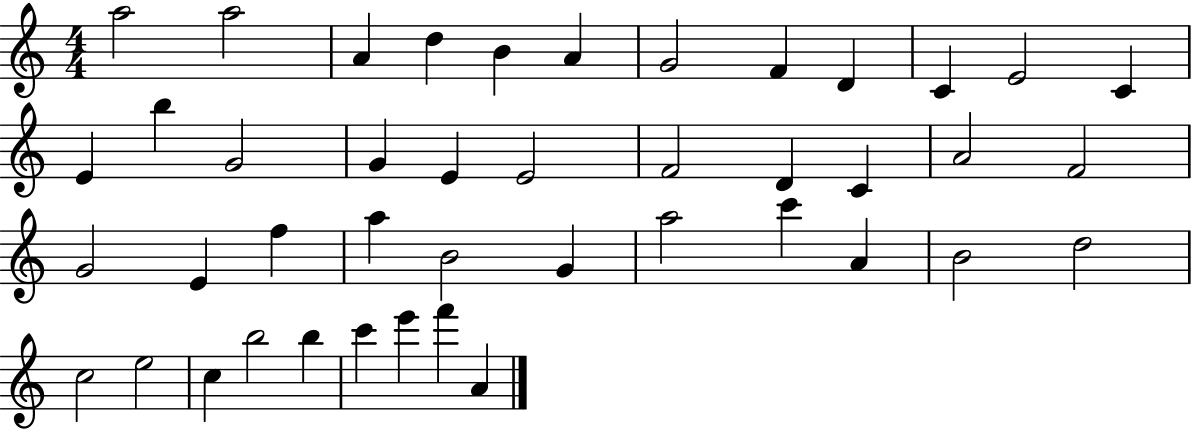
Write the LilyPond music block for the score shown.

{
  \clef treble
  \numericTimeSignature
  \time 4/4
  \key c \major
  a''2 a''2 | a'4 d''4 b'4 a'4 | g'2 f'4 d'4 | c'4 e'2 c'4 | \break e'4 b''4 g'2 | g'4 e'4 e'2 | f'2 d'4 c'4 | a'2 f'2 | \break g'2 e'4 f''4 | a''4 b'2 g'4 | a''2 c'''4 a'4 | b'2 d''2 | \break c''2 e''2 | c''4 b''2 b''4 | c'''4 e'''4 f'''4 a'4 | \bar "|."
}